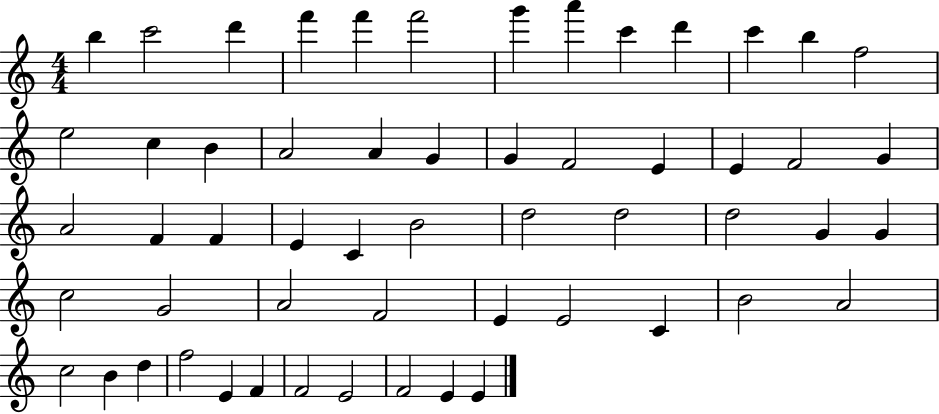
{
  \clef treble
  \numericTimeSignature
  \time 4/4
  \key c \major
  b''4 c'''2 d'''4 | f'''4 f'''4 f'''2 | g'''4 a'''4 c'''4 d'''4 | c'''4 b''4 f''2 | \break e''2 c''4 b'4 | a'2 a'4 g'4 | g'4 f'2 e'4 | e'4 f'2 g'4 | \break a'2 f'4 f'4 | e'4 c'4 b'2 | d''2 d''2 | d''2 g'4 g'4 | \break c''2 g'2 | a'2 f'2 | e'4 e'2 c'4 | b'2 a'2 | \break c''2 b'4 d''4 | f''2 e'4 f'4 | f'2 e'2 | f'2 e'4 e'4 | \break \bar "|."
}